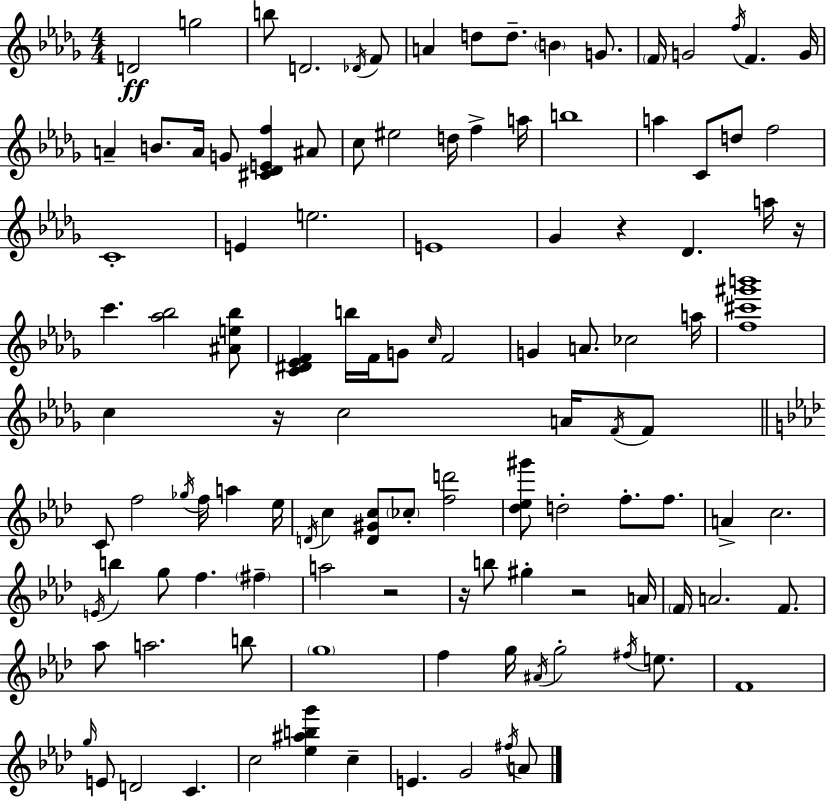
D4/h G5/h B5/e D4/h. {Db4/s} F4/e A4/q D5/e D5/e. B4/q G4/e. F4/s G4/h {F5/s} F4/q. G4/s A4/q B4/e. A4/s G4/e [C#4,Db4,E4,F5]/q A#4/e C5/e E#5/h D5/s F5/q A5/s B5/w A5/q C4/e D5/e F5/h C4/w E4/q E5/h. E4/w Gb4/q R/q Db4/q. A5/s R/s C6/q. [Ab5,Bb5]/h [A#4,E5,Bb5]/e [C4,D#4,Eb4,F4]/q B5/s F4/s G4/e {C5/s} F4/h G4/q A4/e. Cb5/h A5/s [F5,C#6,G#6,B6]/w C5/q R/s C5/h A4/s {F4/s} F4/e C4/e F5/h {Gb5/s} F5/s A5/q Eb5/s {D4/s} C5/q [D4,G#4,C5]/e Cb5/e [F5,D6]/h [Db5,Eb5,G#6]/e D5/h F5/e. F5/e. A4/q C5/h. {E4/s} B5/q G5/e F5/q. F#5/q A5/h R/h R/s B5/e G#5/q R/h A4/s F4/s A4/h. F4/e. Ab5/e A5/h. B5/e G5/w F5/q G5/s {A#4/s} G5/h {F#5/s} E5/e. F4/w {G5/s} E4/e D4/h C4/q. C5/h [Eb5,A#5,B5,G6]/q C5/q E4/q. G4/h {F#5/s} A4/e